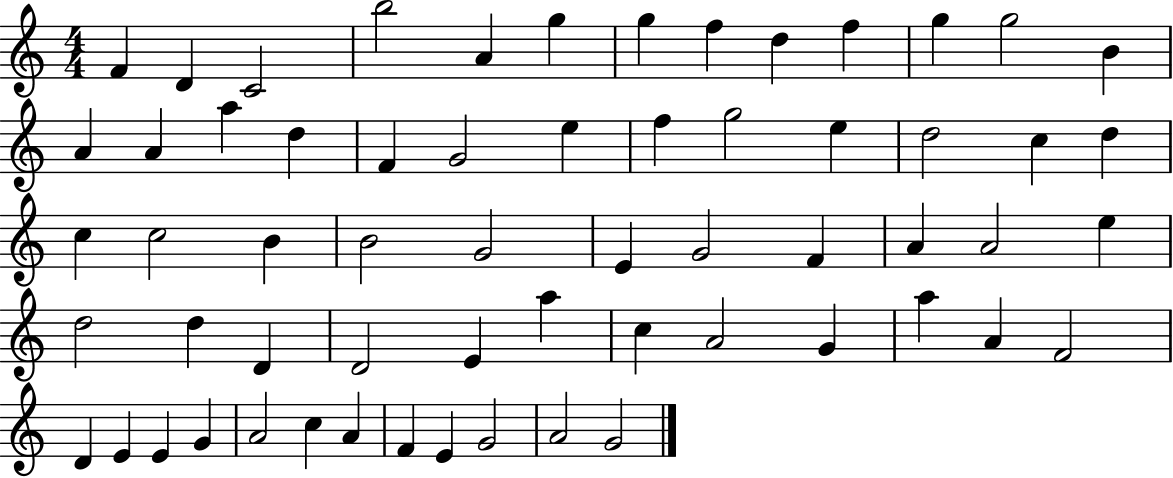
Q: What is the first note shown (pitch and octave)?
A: F4